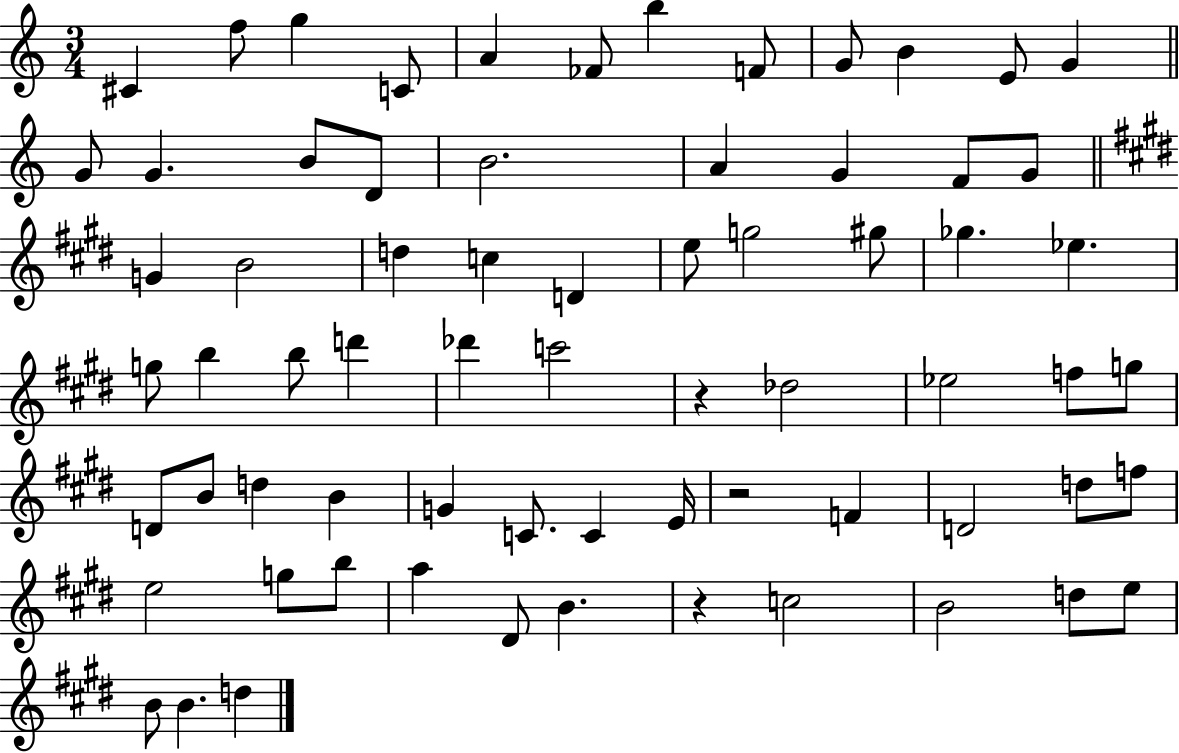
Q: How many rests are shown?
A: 3